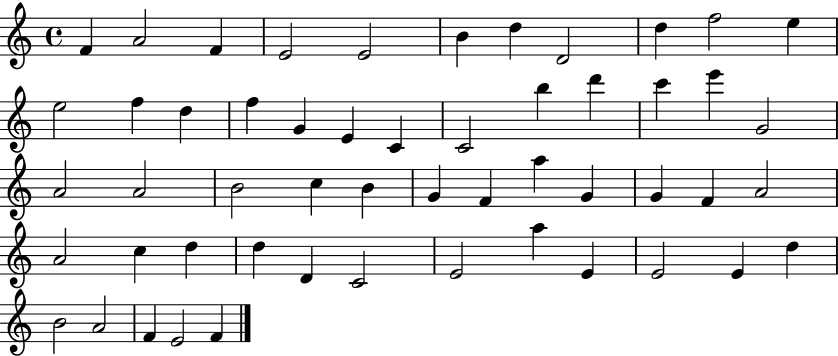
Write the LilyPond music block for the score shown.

{
  \clef treble
  \time 4/4
  \defaultTimeSignature
  \key c \major
  f'4 a'2 f'4 | e'2 e'2 | b'4 d''4 d'2 | d''4 f''2 e''4 | \break e''2 f''4 d''4 | f''4 g'4 e'4 c'4 | c'2 b''4 d'''4 | c'''4 e'''4 g'2 | \break a'2 a'2 | b'2 c''4 b'4 | g'4 f'4 a''4 g'4 | g'4 f'4 a'2 | \break a'2 c''4 d''4 | d''4 d'4 c'2 | e'2 a''4 e'4 | e'2 e'4 d''4 | \break b'2 a'2 | f'4 e'2 f'4 | \bar "|."
}